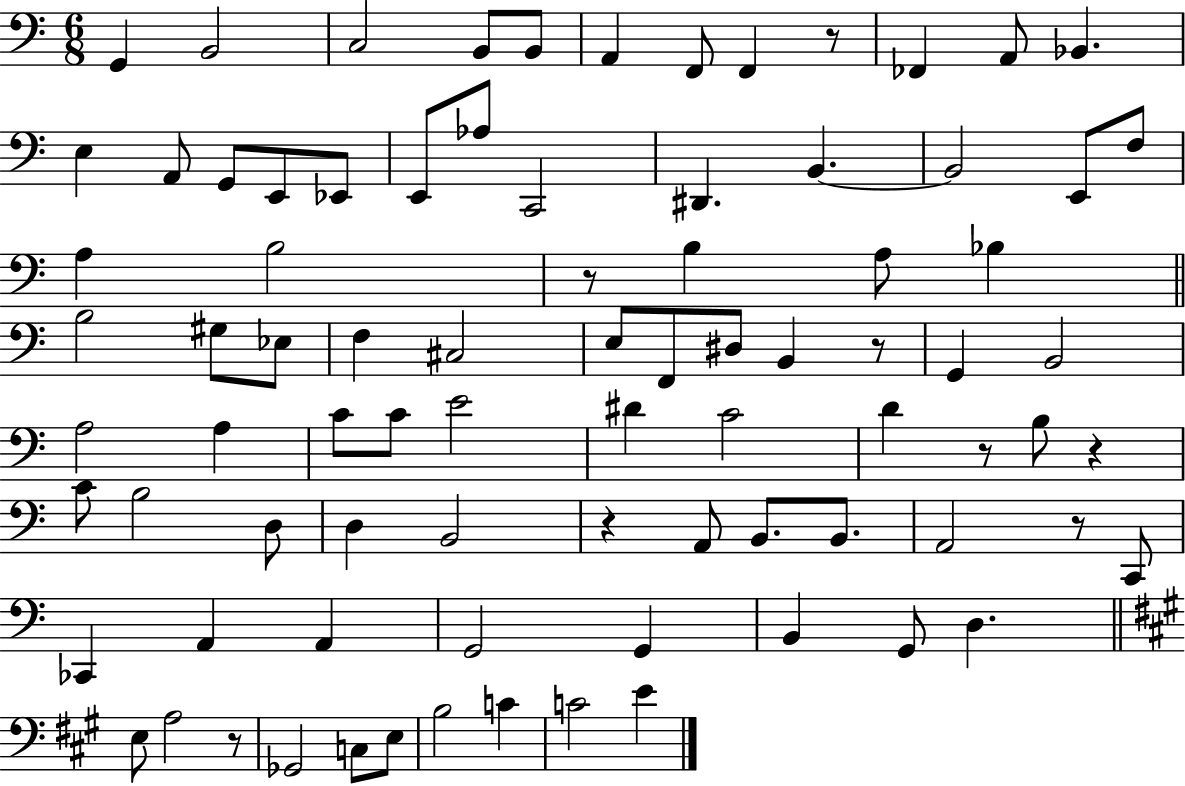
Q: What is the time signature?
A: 6/8